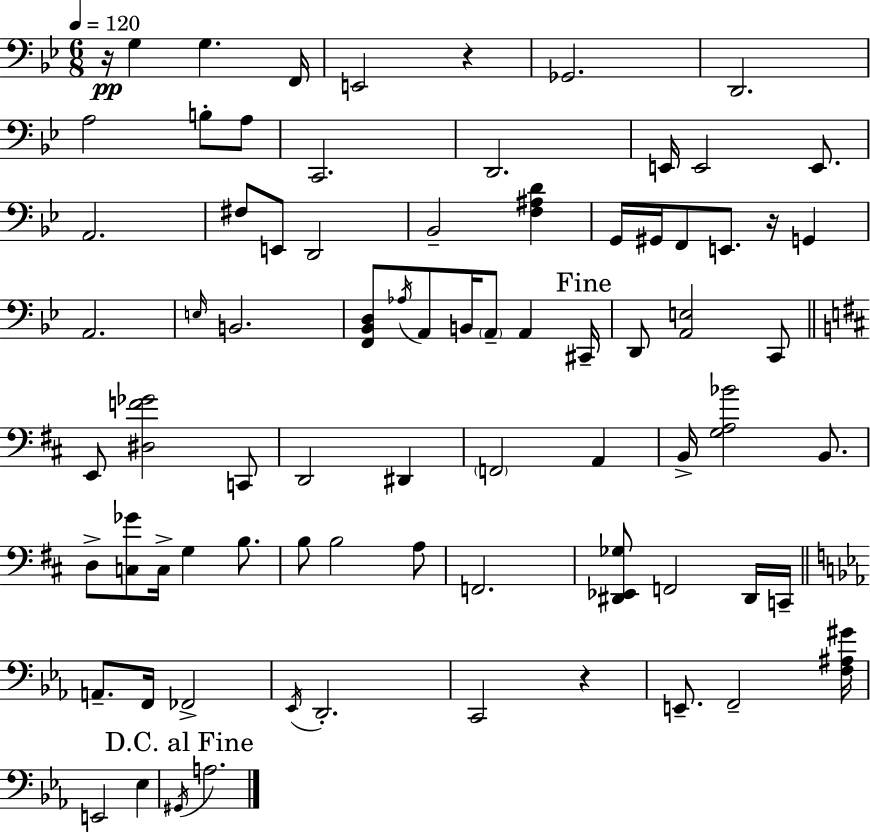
{
  \clef bass
  \numericTimeSignature
  \time 6/8
  \key bes \major
  \tempo 4 = 120
  r16\pp g4 g4. f,16 | e,2 r4 | ges,2. | d,2. | \break a2 b8-. a8 | c,2. | d,2. | e,16 e,2 e,8. | \break a,2. | fis8 e,8 d,2 | bes,2-- <f ais d'>4 | g,16 gis,16 f,8 e,8. r16 g,4 | \break a,2. | \grace { e16 } b,2. | <f, bes, d>8 \acciaccatura { aes16 } a,8 b,16 \parenthesize a,8-- a,4 cis,16-- | \once \override Score.RehearsalMark.break-visibility = #begin-of-line-invisible \once \override Score.RehearsalMark.self-alignment-X = #RIGHT \mark "Fine" d,8 <a, e>2 c,8 | \break \bar "||" \break \key b \minor e,8 <dis f' ges'>2 c,8 | d,2 dis,4 | \parenthesize f,2 a,4 | b,16-> <g a bes'>2 b,8. | \break d8-> <c ges'>8 c16-> g4 b8. | b8 b2 a8 | f,2. | <dis, ees, ges>8 f,2 dis,16 c,16-- | \break \bar "||" \break \key ees \major a,8.-- f,16 fes,2-> | \acciaccatura { ees,16 } d,2.-. | c,2 r4 | e,8.-- f,2-- <f ais gis'>16 | \break e,2 ees4 | \acciaccatura { gis,16 } a2. | \once \override Score.RehearsalMark.break-visibility = #begin-of-line-invisible \once \override Score.RehearsalMark.self-alignment-X = #RIGHT \mark "D.C. al Fine" \bar "|."
}